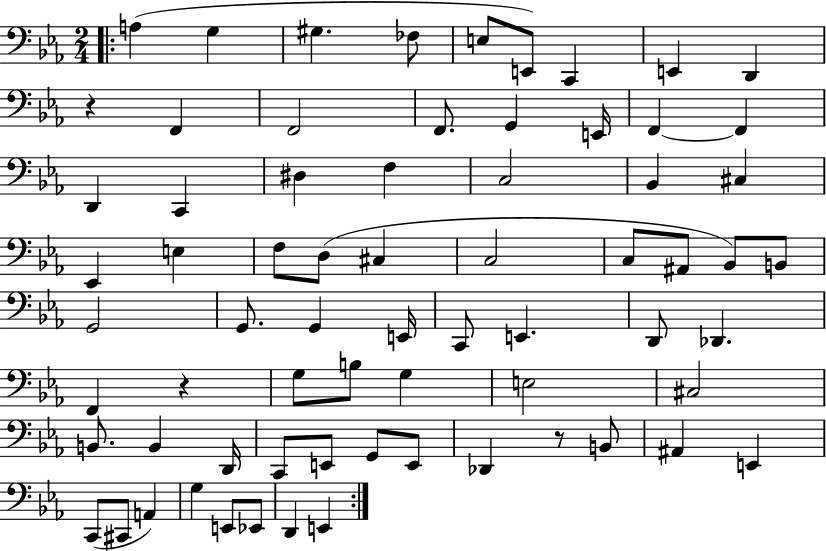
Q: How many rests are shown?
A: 3